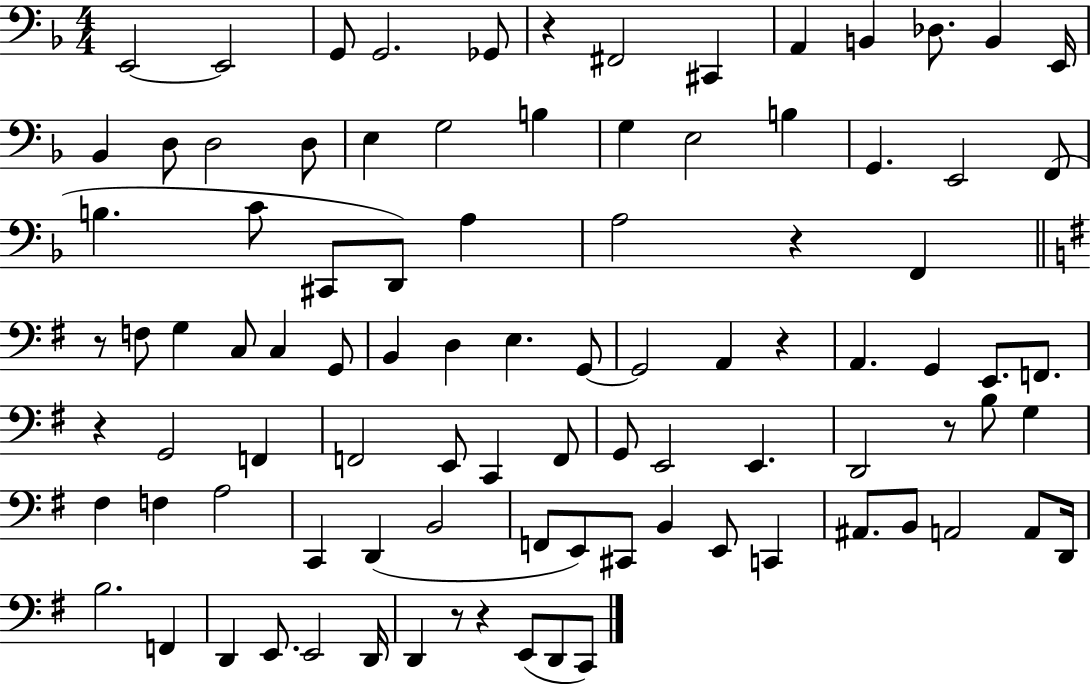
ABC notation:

X:1
T:
M:4/4
L:1/8
K:F clef=bass
E,,4- E,,4 | G,, G,,6 _G,, | z2 ^F,,4 ^C,,2 | A,,2 =B,,2 _D,3/2 =B,,2 E,,/2 |
B,,2 D, D,4 D, | E,2 G,4 =B,2 | G,2 E,4 =B,2 | G,,3 E,,4 (F,, |
=B,3 C ^C,, D,,) A,2 | A,4 z2 F,,2 ||
K:Em clef=bass
z =F, G,2 C, C,2 G,, | B,,2 D,2 E,3 G,,- | G,,4 A,,2 z2 | A,,3 G,,2 E,,3/2 =F,,3/2 |
z2 G,,4 =F,,2 | =F,,4 E,, C,,2 =F,, | G,, E,,4 E,,3 | D,,4 z B, G,2 |
F,2 =F,2 A,4 | C,,2 (D,,2 B,,4 | =F,, E,,) ^C,, B,,2 E,, =C,,2 | ^A,,3/2 B,, =A,,4 =A,, D,,/2 |
B,6 =F,,2 | D,,2 E,,3/2 E,,4 D,,/2 | D,,2 z z2 (E,, D,, C,,) |]